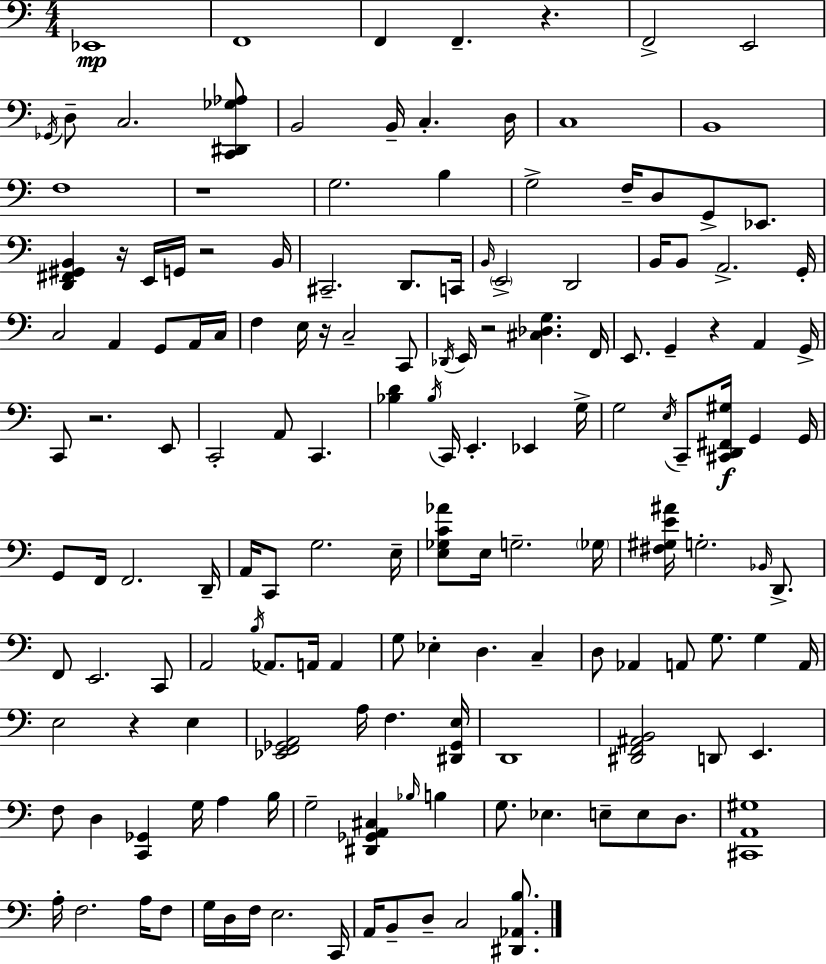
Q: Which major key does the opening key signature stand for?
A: C major